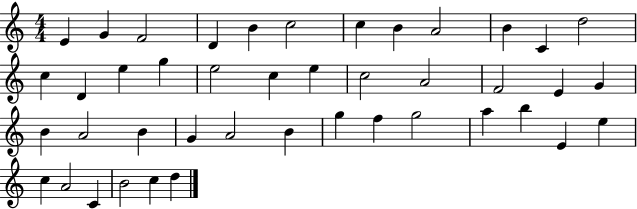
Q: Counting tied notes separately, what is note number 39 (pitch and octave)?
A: A4